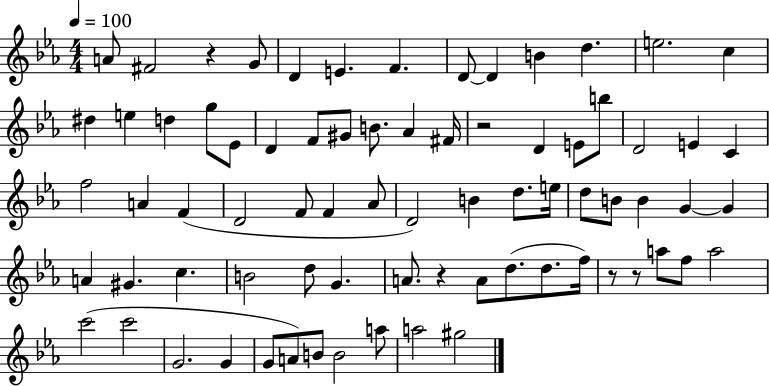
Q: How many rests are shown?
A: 5